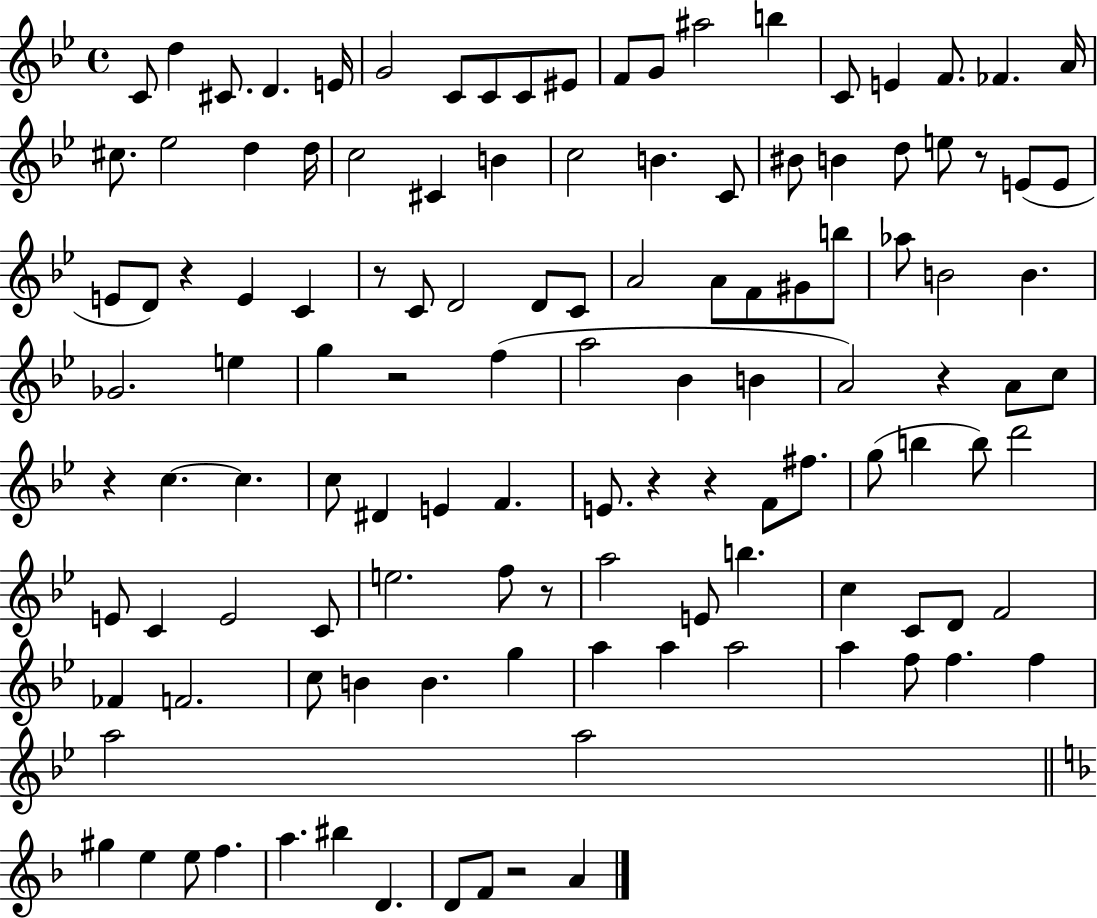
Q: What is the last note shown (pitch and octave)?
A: A4